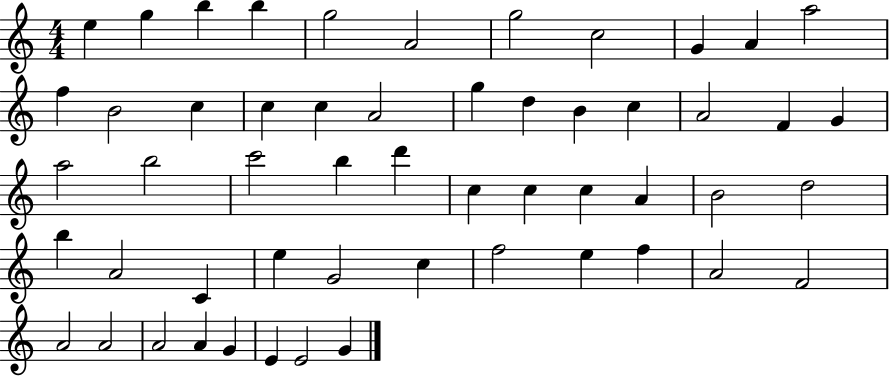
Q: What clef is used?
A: treble